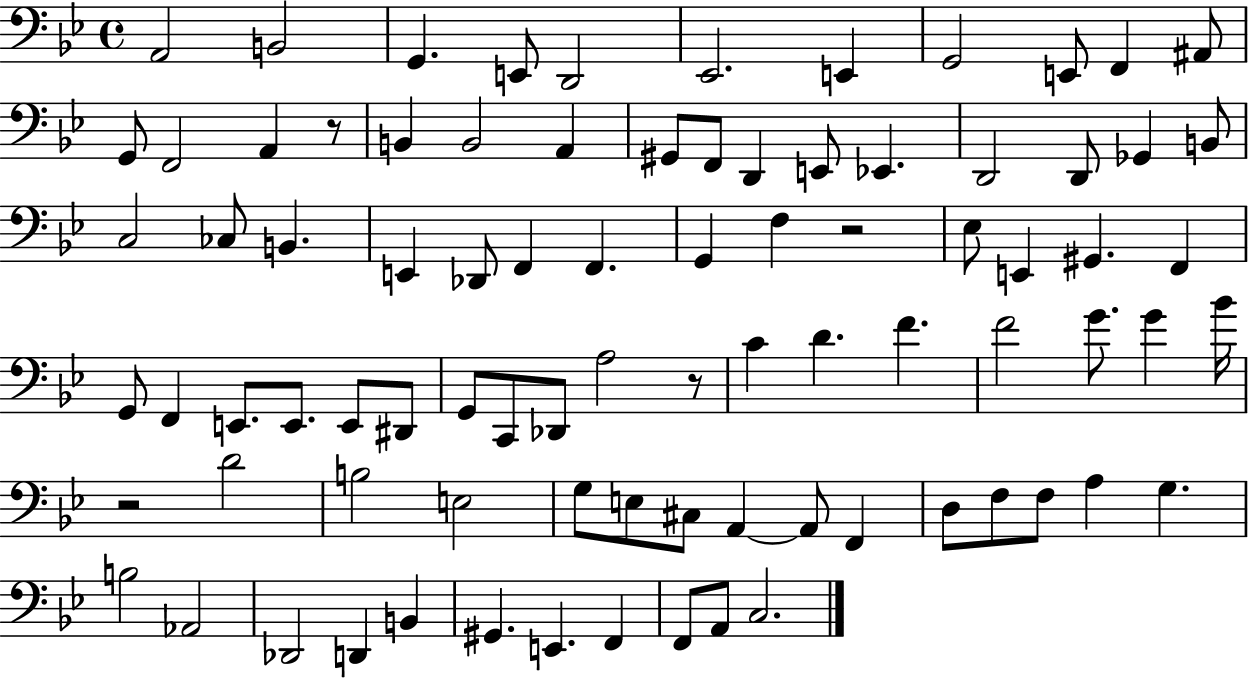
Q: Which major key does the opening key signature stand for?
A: Bb major